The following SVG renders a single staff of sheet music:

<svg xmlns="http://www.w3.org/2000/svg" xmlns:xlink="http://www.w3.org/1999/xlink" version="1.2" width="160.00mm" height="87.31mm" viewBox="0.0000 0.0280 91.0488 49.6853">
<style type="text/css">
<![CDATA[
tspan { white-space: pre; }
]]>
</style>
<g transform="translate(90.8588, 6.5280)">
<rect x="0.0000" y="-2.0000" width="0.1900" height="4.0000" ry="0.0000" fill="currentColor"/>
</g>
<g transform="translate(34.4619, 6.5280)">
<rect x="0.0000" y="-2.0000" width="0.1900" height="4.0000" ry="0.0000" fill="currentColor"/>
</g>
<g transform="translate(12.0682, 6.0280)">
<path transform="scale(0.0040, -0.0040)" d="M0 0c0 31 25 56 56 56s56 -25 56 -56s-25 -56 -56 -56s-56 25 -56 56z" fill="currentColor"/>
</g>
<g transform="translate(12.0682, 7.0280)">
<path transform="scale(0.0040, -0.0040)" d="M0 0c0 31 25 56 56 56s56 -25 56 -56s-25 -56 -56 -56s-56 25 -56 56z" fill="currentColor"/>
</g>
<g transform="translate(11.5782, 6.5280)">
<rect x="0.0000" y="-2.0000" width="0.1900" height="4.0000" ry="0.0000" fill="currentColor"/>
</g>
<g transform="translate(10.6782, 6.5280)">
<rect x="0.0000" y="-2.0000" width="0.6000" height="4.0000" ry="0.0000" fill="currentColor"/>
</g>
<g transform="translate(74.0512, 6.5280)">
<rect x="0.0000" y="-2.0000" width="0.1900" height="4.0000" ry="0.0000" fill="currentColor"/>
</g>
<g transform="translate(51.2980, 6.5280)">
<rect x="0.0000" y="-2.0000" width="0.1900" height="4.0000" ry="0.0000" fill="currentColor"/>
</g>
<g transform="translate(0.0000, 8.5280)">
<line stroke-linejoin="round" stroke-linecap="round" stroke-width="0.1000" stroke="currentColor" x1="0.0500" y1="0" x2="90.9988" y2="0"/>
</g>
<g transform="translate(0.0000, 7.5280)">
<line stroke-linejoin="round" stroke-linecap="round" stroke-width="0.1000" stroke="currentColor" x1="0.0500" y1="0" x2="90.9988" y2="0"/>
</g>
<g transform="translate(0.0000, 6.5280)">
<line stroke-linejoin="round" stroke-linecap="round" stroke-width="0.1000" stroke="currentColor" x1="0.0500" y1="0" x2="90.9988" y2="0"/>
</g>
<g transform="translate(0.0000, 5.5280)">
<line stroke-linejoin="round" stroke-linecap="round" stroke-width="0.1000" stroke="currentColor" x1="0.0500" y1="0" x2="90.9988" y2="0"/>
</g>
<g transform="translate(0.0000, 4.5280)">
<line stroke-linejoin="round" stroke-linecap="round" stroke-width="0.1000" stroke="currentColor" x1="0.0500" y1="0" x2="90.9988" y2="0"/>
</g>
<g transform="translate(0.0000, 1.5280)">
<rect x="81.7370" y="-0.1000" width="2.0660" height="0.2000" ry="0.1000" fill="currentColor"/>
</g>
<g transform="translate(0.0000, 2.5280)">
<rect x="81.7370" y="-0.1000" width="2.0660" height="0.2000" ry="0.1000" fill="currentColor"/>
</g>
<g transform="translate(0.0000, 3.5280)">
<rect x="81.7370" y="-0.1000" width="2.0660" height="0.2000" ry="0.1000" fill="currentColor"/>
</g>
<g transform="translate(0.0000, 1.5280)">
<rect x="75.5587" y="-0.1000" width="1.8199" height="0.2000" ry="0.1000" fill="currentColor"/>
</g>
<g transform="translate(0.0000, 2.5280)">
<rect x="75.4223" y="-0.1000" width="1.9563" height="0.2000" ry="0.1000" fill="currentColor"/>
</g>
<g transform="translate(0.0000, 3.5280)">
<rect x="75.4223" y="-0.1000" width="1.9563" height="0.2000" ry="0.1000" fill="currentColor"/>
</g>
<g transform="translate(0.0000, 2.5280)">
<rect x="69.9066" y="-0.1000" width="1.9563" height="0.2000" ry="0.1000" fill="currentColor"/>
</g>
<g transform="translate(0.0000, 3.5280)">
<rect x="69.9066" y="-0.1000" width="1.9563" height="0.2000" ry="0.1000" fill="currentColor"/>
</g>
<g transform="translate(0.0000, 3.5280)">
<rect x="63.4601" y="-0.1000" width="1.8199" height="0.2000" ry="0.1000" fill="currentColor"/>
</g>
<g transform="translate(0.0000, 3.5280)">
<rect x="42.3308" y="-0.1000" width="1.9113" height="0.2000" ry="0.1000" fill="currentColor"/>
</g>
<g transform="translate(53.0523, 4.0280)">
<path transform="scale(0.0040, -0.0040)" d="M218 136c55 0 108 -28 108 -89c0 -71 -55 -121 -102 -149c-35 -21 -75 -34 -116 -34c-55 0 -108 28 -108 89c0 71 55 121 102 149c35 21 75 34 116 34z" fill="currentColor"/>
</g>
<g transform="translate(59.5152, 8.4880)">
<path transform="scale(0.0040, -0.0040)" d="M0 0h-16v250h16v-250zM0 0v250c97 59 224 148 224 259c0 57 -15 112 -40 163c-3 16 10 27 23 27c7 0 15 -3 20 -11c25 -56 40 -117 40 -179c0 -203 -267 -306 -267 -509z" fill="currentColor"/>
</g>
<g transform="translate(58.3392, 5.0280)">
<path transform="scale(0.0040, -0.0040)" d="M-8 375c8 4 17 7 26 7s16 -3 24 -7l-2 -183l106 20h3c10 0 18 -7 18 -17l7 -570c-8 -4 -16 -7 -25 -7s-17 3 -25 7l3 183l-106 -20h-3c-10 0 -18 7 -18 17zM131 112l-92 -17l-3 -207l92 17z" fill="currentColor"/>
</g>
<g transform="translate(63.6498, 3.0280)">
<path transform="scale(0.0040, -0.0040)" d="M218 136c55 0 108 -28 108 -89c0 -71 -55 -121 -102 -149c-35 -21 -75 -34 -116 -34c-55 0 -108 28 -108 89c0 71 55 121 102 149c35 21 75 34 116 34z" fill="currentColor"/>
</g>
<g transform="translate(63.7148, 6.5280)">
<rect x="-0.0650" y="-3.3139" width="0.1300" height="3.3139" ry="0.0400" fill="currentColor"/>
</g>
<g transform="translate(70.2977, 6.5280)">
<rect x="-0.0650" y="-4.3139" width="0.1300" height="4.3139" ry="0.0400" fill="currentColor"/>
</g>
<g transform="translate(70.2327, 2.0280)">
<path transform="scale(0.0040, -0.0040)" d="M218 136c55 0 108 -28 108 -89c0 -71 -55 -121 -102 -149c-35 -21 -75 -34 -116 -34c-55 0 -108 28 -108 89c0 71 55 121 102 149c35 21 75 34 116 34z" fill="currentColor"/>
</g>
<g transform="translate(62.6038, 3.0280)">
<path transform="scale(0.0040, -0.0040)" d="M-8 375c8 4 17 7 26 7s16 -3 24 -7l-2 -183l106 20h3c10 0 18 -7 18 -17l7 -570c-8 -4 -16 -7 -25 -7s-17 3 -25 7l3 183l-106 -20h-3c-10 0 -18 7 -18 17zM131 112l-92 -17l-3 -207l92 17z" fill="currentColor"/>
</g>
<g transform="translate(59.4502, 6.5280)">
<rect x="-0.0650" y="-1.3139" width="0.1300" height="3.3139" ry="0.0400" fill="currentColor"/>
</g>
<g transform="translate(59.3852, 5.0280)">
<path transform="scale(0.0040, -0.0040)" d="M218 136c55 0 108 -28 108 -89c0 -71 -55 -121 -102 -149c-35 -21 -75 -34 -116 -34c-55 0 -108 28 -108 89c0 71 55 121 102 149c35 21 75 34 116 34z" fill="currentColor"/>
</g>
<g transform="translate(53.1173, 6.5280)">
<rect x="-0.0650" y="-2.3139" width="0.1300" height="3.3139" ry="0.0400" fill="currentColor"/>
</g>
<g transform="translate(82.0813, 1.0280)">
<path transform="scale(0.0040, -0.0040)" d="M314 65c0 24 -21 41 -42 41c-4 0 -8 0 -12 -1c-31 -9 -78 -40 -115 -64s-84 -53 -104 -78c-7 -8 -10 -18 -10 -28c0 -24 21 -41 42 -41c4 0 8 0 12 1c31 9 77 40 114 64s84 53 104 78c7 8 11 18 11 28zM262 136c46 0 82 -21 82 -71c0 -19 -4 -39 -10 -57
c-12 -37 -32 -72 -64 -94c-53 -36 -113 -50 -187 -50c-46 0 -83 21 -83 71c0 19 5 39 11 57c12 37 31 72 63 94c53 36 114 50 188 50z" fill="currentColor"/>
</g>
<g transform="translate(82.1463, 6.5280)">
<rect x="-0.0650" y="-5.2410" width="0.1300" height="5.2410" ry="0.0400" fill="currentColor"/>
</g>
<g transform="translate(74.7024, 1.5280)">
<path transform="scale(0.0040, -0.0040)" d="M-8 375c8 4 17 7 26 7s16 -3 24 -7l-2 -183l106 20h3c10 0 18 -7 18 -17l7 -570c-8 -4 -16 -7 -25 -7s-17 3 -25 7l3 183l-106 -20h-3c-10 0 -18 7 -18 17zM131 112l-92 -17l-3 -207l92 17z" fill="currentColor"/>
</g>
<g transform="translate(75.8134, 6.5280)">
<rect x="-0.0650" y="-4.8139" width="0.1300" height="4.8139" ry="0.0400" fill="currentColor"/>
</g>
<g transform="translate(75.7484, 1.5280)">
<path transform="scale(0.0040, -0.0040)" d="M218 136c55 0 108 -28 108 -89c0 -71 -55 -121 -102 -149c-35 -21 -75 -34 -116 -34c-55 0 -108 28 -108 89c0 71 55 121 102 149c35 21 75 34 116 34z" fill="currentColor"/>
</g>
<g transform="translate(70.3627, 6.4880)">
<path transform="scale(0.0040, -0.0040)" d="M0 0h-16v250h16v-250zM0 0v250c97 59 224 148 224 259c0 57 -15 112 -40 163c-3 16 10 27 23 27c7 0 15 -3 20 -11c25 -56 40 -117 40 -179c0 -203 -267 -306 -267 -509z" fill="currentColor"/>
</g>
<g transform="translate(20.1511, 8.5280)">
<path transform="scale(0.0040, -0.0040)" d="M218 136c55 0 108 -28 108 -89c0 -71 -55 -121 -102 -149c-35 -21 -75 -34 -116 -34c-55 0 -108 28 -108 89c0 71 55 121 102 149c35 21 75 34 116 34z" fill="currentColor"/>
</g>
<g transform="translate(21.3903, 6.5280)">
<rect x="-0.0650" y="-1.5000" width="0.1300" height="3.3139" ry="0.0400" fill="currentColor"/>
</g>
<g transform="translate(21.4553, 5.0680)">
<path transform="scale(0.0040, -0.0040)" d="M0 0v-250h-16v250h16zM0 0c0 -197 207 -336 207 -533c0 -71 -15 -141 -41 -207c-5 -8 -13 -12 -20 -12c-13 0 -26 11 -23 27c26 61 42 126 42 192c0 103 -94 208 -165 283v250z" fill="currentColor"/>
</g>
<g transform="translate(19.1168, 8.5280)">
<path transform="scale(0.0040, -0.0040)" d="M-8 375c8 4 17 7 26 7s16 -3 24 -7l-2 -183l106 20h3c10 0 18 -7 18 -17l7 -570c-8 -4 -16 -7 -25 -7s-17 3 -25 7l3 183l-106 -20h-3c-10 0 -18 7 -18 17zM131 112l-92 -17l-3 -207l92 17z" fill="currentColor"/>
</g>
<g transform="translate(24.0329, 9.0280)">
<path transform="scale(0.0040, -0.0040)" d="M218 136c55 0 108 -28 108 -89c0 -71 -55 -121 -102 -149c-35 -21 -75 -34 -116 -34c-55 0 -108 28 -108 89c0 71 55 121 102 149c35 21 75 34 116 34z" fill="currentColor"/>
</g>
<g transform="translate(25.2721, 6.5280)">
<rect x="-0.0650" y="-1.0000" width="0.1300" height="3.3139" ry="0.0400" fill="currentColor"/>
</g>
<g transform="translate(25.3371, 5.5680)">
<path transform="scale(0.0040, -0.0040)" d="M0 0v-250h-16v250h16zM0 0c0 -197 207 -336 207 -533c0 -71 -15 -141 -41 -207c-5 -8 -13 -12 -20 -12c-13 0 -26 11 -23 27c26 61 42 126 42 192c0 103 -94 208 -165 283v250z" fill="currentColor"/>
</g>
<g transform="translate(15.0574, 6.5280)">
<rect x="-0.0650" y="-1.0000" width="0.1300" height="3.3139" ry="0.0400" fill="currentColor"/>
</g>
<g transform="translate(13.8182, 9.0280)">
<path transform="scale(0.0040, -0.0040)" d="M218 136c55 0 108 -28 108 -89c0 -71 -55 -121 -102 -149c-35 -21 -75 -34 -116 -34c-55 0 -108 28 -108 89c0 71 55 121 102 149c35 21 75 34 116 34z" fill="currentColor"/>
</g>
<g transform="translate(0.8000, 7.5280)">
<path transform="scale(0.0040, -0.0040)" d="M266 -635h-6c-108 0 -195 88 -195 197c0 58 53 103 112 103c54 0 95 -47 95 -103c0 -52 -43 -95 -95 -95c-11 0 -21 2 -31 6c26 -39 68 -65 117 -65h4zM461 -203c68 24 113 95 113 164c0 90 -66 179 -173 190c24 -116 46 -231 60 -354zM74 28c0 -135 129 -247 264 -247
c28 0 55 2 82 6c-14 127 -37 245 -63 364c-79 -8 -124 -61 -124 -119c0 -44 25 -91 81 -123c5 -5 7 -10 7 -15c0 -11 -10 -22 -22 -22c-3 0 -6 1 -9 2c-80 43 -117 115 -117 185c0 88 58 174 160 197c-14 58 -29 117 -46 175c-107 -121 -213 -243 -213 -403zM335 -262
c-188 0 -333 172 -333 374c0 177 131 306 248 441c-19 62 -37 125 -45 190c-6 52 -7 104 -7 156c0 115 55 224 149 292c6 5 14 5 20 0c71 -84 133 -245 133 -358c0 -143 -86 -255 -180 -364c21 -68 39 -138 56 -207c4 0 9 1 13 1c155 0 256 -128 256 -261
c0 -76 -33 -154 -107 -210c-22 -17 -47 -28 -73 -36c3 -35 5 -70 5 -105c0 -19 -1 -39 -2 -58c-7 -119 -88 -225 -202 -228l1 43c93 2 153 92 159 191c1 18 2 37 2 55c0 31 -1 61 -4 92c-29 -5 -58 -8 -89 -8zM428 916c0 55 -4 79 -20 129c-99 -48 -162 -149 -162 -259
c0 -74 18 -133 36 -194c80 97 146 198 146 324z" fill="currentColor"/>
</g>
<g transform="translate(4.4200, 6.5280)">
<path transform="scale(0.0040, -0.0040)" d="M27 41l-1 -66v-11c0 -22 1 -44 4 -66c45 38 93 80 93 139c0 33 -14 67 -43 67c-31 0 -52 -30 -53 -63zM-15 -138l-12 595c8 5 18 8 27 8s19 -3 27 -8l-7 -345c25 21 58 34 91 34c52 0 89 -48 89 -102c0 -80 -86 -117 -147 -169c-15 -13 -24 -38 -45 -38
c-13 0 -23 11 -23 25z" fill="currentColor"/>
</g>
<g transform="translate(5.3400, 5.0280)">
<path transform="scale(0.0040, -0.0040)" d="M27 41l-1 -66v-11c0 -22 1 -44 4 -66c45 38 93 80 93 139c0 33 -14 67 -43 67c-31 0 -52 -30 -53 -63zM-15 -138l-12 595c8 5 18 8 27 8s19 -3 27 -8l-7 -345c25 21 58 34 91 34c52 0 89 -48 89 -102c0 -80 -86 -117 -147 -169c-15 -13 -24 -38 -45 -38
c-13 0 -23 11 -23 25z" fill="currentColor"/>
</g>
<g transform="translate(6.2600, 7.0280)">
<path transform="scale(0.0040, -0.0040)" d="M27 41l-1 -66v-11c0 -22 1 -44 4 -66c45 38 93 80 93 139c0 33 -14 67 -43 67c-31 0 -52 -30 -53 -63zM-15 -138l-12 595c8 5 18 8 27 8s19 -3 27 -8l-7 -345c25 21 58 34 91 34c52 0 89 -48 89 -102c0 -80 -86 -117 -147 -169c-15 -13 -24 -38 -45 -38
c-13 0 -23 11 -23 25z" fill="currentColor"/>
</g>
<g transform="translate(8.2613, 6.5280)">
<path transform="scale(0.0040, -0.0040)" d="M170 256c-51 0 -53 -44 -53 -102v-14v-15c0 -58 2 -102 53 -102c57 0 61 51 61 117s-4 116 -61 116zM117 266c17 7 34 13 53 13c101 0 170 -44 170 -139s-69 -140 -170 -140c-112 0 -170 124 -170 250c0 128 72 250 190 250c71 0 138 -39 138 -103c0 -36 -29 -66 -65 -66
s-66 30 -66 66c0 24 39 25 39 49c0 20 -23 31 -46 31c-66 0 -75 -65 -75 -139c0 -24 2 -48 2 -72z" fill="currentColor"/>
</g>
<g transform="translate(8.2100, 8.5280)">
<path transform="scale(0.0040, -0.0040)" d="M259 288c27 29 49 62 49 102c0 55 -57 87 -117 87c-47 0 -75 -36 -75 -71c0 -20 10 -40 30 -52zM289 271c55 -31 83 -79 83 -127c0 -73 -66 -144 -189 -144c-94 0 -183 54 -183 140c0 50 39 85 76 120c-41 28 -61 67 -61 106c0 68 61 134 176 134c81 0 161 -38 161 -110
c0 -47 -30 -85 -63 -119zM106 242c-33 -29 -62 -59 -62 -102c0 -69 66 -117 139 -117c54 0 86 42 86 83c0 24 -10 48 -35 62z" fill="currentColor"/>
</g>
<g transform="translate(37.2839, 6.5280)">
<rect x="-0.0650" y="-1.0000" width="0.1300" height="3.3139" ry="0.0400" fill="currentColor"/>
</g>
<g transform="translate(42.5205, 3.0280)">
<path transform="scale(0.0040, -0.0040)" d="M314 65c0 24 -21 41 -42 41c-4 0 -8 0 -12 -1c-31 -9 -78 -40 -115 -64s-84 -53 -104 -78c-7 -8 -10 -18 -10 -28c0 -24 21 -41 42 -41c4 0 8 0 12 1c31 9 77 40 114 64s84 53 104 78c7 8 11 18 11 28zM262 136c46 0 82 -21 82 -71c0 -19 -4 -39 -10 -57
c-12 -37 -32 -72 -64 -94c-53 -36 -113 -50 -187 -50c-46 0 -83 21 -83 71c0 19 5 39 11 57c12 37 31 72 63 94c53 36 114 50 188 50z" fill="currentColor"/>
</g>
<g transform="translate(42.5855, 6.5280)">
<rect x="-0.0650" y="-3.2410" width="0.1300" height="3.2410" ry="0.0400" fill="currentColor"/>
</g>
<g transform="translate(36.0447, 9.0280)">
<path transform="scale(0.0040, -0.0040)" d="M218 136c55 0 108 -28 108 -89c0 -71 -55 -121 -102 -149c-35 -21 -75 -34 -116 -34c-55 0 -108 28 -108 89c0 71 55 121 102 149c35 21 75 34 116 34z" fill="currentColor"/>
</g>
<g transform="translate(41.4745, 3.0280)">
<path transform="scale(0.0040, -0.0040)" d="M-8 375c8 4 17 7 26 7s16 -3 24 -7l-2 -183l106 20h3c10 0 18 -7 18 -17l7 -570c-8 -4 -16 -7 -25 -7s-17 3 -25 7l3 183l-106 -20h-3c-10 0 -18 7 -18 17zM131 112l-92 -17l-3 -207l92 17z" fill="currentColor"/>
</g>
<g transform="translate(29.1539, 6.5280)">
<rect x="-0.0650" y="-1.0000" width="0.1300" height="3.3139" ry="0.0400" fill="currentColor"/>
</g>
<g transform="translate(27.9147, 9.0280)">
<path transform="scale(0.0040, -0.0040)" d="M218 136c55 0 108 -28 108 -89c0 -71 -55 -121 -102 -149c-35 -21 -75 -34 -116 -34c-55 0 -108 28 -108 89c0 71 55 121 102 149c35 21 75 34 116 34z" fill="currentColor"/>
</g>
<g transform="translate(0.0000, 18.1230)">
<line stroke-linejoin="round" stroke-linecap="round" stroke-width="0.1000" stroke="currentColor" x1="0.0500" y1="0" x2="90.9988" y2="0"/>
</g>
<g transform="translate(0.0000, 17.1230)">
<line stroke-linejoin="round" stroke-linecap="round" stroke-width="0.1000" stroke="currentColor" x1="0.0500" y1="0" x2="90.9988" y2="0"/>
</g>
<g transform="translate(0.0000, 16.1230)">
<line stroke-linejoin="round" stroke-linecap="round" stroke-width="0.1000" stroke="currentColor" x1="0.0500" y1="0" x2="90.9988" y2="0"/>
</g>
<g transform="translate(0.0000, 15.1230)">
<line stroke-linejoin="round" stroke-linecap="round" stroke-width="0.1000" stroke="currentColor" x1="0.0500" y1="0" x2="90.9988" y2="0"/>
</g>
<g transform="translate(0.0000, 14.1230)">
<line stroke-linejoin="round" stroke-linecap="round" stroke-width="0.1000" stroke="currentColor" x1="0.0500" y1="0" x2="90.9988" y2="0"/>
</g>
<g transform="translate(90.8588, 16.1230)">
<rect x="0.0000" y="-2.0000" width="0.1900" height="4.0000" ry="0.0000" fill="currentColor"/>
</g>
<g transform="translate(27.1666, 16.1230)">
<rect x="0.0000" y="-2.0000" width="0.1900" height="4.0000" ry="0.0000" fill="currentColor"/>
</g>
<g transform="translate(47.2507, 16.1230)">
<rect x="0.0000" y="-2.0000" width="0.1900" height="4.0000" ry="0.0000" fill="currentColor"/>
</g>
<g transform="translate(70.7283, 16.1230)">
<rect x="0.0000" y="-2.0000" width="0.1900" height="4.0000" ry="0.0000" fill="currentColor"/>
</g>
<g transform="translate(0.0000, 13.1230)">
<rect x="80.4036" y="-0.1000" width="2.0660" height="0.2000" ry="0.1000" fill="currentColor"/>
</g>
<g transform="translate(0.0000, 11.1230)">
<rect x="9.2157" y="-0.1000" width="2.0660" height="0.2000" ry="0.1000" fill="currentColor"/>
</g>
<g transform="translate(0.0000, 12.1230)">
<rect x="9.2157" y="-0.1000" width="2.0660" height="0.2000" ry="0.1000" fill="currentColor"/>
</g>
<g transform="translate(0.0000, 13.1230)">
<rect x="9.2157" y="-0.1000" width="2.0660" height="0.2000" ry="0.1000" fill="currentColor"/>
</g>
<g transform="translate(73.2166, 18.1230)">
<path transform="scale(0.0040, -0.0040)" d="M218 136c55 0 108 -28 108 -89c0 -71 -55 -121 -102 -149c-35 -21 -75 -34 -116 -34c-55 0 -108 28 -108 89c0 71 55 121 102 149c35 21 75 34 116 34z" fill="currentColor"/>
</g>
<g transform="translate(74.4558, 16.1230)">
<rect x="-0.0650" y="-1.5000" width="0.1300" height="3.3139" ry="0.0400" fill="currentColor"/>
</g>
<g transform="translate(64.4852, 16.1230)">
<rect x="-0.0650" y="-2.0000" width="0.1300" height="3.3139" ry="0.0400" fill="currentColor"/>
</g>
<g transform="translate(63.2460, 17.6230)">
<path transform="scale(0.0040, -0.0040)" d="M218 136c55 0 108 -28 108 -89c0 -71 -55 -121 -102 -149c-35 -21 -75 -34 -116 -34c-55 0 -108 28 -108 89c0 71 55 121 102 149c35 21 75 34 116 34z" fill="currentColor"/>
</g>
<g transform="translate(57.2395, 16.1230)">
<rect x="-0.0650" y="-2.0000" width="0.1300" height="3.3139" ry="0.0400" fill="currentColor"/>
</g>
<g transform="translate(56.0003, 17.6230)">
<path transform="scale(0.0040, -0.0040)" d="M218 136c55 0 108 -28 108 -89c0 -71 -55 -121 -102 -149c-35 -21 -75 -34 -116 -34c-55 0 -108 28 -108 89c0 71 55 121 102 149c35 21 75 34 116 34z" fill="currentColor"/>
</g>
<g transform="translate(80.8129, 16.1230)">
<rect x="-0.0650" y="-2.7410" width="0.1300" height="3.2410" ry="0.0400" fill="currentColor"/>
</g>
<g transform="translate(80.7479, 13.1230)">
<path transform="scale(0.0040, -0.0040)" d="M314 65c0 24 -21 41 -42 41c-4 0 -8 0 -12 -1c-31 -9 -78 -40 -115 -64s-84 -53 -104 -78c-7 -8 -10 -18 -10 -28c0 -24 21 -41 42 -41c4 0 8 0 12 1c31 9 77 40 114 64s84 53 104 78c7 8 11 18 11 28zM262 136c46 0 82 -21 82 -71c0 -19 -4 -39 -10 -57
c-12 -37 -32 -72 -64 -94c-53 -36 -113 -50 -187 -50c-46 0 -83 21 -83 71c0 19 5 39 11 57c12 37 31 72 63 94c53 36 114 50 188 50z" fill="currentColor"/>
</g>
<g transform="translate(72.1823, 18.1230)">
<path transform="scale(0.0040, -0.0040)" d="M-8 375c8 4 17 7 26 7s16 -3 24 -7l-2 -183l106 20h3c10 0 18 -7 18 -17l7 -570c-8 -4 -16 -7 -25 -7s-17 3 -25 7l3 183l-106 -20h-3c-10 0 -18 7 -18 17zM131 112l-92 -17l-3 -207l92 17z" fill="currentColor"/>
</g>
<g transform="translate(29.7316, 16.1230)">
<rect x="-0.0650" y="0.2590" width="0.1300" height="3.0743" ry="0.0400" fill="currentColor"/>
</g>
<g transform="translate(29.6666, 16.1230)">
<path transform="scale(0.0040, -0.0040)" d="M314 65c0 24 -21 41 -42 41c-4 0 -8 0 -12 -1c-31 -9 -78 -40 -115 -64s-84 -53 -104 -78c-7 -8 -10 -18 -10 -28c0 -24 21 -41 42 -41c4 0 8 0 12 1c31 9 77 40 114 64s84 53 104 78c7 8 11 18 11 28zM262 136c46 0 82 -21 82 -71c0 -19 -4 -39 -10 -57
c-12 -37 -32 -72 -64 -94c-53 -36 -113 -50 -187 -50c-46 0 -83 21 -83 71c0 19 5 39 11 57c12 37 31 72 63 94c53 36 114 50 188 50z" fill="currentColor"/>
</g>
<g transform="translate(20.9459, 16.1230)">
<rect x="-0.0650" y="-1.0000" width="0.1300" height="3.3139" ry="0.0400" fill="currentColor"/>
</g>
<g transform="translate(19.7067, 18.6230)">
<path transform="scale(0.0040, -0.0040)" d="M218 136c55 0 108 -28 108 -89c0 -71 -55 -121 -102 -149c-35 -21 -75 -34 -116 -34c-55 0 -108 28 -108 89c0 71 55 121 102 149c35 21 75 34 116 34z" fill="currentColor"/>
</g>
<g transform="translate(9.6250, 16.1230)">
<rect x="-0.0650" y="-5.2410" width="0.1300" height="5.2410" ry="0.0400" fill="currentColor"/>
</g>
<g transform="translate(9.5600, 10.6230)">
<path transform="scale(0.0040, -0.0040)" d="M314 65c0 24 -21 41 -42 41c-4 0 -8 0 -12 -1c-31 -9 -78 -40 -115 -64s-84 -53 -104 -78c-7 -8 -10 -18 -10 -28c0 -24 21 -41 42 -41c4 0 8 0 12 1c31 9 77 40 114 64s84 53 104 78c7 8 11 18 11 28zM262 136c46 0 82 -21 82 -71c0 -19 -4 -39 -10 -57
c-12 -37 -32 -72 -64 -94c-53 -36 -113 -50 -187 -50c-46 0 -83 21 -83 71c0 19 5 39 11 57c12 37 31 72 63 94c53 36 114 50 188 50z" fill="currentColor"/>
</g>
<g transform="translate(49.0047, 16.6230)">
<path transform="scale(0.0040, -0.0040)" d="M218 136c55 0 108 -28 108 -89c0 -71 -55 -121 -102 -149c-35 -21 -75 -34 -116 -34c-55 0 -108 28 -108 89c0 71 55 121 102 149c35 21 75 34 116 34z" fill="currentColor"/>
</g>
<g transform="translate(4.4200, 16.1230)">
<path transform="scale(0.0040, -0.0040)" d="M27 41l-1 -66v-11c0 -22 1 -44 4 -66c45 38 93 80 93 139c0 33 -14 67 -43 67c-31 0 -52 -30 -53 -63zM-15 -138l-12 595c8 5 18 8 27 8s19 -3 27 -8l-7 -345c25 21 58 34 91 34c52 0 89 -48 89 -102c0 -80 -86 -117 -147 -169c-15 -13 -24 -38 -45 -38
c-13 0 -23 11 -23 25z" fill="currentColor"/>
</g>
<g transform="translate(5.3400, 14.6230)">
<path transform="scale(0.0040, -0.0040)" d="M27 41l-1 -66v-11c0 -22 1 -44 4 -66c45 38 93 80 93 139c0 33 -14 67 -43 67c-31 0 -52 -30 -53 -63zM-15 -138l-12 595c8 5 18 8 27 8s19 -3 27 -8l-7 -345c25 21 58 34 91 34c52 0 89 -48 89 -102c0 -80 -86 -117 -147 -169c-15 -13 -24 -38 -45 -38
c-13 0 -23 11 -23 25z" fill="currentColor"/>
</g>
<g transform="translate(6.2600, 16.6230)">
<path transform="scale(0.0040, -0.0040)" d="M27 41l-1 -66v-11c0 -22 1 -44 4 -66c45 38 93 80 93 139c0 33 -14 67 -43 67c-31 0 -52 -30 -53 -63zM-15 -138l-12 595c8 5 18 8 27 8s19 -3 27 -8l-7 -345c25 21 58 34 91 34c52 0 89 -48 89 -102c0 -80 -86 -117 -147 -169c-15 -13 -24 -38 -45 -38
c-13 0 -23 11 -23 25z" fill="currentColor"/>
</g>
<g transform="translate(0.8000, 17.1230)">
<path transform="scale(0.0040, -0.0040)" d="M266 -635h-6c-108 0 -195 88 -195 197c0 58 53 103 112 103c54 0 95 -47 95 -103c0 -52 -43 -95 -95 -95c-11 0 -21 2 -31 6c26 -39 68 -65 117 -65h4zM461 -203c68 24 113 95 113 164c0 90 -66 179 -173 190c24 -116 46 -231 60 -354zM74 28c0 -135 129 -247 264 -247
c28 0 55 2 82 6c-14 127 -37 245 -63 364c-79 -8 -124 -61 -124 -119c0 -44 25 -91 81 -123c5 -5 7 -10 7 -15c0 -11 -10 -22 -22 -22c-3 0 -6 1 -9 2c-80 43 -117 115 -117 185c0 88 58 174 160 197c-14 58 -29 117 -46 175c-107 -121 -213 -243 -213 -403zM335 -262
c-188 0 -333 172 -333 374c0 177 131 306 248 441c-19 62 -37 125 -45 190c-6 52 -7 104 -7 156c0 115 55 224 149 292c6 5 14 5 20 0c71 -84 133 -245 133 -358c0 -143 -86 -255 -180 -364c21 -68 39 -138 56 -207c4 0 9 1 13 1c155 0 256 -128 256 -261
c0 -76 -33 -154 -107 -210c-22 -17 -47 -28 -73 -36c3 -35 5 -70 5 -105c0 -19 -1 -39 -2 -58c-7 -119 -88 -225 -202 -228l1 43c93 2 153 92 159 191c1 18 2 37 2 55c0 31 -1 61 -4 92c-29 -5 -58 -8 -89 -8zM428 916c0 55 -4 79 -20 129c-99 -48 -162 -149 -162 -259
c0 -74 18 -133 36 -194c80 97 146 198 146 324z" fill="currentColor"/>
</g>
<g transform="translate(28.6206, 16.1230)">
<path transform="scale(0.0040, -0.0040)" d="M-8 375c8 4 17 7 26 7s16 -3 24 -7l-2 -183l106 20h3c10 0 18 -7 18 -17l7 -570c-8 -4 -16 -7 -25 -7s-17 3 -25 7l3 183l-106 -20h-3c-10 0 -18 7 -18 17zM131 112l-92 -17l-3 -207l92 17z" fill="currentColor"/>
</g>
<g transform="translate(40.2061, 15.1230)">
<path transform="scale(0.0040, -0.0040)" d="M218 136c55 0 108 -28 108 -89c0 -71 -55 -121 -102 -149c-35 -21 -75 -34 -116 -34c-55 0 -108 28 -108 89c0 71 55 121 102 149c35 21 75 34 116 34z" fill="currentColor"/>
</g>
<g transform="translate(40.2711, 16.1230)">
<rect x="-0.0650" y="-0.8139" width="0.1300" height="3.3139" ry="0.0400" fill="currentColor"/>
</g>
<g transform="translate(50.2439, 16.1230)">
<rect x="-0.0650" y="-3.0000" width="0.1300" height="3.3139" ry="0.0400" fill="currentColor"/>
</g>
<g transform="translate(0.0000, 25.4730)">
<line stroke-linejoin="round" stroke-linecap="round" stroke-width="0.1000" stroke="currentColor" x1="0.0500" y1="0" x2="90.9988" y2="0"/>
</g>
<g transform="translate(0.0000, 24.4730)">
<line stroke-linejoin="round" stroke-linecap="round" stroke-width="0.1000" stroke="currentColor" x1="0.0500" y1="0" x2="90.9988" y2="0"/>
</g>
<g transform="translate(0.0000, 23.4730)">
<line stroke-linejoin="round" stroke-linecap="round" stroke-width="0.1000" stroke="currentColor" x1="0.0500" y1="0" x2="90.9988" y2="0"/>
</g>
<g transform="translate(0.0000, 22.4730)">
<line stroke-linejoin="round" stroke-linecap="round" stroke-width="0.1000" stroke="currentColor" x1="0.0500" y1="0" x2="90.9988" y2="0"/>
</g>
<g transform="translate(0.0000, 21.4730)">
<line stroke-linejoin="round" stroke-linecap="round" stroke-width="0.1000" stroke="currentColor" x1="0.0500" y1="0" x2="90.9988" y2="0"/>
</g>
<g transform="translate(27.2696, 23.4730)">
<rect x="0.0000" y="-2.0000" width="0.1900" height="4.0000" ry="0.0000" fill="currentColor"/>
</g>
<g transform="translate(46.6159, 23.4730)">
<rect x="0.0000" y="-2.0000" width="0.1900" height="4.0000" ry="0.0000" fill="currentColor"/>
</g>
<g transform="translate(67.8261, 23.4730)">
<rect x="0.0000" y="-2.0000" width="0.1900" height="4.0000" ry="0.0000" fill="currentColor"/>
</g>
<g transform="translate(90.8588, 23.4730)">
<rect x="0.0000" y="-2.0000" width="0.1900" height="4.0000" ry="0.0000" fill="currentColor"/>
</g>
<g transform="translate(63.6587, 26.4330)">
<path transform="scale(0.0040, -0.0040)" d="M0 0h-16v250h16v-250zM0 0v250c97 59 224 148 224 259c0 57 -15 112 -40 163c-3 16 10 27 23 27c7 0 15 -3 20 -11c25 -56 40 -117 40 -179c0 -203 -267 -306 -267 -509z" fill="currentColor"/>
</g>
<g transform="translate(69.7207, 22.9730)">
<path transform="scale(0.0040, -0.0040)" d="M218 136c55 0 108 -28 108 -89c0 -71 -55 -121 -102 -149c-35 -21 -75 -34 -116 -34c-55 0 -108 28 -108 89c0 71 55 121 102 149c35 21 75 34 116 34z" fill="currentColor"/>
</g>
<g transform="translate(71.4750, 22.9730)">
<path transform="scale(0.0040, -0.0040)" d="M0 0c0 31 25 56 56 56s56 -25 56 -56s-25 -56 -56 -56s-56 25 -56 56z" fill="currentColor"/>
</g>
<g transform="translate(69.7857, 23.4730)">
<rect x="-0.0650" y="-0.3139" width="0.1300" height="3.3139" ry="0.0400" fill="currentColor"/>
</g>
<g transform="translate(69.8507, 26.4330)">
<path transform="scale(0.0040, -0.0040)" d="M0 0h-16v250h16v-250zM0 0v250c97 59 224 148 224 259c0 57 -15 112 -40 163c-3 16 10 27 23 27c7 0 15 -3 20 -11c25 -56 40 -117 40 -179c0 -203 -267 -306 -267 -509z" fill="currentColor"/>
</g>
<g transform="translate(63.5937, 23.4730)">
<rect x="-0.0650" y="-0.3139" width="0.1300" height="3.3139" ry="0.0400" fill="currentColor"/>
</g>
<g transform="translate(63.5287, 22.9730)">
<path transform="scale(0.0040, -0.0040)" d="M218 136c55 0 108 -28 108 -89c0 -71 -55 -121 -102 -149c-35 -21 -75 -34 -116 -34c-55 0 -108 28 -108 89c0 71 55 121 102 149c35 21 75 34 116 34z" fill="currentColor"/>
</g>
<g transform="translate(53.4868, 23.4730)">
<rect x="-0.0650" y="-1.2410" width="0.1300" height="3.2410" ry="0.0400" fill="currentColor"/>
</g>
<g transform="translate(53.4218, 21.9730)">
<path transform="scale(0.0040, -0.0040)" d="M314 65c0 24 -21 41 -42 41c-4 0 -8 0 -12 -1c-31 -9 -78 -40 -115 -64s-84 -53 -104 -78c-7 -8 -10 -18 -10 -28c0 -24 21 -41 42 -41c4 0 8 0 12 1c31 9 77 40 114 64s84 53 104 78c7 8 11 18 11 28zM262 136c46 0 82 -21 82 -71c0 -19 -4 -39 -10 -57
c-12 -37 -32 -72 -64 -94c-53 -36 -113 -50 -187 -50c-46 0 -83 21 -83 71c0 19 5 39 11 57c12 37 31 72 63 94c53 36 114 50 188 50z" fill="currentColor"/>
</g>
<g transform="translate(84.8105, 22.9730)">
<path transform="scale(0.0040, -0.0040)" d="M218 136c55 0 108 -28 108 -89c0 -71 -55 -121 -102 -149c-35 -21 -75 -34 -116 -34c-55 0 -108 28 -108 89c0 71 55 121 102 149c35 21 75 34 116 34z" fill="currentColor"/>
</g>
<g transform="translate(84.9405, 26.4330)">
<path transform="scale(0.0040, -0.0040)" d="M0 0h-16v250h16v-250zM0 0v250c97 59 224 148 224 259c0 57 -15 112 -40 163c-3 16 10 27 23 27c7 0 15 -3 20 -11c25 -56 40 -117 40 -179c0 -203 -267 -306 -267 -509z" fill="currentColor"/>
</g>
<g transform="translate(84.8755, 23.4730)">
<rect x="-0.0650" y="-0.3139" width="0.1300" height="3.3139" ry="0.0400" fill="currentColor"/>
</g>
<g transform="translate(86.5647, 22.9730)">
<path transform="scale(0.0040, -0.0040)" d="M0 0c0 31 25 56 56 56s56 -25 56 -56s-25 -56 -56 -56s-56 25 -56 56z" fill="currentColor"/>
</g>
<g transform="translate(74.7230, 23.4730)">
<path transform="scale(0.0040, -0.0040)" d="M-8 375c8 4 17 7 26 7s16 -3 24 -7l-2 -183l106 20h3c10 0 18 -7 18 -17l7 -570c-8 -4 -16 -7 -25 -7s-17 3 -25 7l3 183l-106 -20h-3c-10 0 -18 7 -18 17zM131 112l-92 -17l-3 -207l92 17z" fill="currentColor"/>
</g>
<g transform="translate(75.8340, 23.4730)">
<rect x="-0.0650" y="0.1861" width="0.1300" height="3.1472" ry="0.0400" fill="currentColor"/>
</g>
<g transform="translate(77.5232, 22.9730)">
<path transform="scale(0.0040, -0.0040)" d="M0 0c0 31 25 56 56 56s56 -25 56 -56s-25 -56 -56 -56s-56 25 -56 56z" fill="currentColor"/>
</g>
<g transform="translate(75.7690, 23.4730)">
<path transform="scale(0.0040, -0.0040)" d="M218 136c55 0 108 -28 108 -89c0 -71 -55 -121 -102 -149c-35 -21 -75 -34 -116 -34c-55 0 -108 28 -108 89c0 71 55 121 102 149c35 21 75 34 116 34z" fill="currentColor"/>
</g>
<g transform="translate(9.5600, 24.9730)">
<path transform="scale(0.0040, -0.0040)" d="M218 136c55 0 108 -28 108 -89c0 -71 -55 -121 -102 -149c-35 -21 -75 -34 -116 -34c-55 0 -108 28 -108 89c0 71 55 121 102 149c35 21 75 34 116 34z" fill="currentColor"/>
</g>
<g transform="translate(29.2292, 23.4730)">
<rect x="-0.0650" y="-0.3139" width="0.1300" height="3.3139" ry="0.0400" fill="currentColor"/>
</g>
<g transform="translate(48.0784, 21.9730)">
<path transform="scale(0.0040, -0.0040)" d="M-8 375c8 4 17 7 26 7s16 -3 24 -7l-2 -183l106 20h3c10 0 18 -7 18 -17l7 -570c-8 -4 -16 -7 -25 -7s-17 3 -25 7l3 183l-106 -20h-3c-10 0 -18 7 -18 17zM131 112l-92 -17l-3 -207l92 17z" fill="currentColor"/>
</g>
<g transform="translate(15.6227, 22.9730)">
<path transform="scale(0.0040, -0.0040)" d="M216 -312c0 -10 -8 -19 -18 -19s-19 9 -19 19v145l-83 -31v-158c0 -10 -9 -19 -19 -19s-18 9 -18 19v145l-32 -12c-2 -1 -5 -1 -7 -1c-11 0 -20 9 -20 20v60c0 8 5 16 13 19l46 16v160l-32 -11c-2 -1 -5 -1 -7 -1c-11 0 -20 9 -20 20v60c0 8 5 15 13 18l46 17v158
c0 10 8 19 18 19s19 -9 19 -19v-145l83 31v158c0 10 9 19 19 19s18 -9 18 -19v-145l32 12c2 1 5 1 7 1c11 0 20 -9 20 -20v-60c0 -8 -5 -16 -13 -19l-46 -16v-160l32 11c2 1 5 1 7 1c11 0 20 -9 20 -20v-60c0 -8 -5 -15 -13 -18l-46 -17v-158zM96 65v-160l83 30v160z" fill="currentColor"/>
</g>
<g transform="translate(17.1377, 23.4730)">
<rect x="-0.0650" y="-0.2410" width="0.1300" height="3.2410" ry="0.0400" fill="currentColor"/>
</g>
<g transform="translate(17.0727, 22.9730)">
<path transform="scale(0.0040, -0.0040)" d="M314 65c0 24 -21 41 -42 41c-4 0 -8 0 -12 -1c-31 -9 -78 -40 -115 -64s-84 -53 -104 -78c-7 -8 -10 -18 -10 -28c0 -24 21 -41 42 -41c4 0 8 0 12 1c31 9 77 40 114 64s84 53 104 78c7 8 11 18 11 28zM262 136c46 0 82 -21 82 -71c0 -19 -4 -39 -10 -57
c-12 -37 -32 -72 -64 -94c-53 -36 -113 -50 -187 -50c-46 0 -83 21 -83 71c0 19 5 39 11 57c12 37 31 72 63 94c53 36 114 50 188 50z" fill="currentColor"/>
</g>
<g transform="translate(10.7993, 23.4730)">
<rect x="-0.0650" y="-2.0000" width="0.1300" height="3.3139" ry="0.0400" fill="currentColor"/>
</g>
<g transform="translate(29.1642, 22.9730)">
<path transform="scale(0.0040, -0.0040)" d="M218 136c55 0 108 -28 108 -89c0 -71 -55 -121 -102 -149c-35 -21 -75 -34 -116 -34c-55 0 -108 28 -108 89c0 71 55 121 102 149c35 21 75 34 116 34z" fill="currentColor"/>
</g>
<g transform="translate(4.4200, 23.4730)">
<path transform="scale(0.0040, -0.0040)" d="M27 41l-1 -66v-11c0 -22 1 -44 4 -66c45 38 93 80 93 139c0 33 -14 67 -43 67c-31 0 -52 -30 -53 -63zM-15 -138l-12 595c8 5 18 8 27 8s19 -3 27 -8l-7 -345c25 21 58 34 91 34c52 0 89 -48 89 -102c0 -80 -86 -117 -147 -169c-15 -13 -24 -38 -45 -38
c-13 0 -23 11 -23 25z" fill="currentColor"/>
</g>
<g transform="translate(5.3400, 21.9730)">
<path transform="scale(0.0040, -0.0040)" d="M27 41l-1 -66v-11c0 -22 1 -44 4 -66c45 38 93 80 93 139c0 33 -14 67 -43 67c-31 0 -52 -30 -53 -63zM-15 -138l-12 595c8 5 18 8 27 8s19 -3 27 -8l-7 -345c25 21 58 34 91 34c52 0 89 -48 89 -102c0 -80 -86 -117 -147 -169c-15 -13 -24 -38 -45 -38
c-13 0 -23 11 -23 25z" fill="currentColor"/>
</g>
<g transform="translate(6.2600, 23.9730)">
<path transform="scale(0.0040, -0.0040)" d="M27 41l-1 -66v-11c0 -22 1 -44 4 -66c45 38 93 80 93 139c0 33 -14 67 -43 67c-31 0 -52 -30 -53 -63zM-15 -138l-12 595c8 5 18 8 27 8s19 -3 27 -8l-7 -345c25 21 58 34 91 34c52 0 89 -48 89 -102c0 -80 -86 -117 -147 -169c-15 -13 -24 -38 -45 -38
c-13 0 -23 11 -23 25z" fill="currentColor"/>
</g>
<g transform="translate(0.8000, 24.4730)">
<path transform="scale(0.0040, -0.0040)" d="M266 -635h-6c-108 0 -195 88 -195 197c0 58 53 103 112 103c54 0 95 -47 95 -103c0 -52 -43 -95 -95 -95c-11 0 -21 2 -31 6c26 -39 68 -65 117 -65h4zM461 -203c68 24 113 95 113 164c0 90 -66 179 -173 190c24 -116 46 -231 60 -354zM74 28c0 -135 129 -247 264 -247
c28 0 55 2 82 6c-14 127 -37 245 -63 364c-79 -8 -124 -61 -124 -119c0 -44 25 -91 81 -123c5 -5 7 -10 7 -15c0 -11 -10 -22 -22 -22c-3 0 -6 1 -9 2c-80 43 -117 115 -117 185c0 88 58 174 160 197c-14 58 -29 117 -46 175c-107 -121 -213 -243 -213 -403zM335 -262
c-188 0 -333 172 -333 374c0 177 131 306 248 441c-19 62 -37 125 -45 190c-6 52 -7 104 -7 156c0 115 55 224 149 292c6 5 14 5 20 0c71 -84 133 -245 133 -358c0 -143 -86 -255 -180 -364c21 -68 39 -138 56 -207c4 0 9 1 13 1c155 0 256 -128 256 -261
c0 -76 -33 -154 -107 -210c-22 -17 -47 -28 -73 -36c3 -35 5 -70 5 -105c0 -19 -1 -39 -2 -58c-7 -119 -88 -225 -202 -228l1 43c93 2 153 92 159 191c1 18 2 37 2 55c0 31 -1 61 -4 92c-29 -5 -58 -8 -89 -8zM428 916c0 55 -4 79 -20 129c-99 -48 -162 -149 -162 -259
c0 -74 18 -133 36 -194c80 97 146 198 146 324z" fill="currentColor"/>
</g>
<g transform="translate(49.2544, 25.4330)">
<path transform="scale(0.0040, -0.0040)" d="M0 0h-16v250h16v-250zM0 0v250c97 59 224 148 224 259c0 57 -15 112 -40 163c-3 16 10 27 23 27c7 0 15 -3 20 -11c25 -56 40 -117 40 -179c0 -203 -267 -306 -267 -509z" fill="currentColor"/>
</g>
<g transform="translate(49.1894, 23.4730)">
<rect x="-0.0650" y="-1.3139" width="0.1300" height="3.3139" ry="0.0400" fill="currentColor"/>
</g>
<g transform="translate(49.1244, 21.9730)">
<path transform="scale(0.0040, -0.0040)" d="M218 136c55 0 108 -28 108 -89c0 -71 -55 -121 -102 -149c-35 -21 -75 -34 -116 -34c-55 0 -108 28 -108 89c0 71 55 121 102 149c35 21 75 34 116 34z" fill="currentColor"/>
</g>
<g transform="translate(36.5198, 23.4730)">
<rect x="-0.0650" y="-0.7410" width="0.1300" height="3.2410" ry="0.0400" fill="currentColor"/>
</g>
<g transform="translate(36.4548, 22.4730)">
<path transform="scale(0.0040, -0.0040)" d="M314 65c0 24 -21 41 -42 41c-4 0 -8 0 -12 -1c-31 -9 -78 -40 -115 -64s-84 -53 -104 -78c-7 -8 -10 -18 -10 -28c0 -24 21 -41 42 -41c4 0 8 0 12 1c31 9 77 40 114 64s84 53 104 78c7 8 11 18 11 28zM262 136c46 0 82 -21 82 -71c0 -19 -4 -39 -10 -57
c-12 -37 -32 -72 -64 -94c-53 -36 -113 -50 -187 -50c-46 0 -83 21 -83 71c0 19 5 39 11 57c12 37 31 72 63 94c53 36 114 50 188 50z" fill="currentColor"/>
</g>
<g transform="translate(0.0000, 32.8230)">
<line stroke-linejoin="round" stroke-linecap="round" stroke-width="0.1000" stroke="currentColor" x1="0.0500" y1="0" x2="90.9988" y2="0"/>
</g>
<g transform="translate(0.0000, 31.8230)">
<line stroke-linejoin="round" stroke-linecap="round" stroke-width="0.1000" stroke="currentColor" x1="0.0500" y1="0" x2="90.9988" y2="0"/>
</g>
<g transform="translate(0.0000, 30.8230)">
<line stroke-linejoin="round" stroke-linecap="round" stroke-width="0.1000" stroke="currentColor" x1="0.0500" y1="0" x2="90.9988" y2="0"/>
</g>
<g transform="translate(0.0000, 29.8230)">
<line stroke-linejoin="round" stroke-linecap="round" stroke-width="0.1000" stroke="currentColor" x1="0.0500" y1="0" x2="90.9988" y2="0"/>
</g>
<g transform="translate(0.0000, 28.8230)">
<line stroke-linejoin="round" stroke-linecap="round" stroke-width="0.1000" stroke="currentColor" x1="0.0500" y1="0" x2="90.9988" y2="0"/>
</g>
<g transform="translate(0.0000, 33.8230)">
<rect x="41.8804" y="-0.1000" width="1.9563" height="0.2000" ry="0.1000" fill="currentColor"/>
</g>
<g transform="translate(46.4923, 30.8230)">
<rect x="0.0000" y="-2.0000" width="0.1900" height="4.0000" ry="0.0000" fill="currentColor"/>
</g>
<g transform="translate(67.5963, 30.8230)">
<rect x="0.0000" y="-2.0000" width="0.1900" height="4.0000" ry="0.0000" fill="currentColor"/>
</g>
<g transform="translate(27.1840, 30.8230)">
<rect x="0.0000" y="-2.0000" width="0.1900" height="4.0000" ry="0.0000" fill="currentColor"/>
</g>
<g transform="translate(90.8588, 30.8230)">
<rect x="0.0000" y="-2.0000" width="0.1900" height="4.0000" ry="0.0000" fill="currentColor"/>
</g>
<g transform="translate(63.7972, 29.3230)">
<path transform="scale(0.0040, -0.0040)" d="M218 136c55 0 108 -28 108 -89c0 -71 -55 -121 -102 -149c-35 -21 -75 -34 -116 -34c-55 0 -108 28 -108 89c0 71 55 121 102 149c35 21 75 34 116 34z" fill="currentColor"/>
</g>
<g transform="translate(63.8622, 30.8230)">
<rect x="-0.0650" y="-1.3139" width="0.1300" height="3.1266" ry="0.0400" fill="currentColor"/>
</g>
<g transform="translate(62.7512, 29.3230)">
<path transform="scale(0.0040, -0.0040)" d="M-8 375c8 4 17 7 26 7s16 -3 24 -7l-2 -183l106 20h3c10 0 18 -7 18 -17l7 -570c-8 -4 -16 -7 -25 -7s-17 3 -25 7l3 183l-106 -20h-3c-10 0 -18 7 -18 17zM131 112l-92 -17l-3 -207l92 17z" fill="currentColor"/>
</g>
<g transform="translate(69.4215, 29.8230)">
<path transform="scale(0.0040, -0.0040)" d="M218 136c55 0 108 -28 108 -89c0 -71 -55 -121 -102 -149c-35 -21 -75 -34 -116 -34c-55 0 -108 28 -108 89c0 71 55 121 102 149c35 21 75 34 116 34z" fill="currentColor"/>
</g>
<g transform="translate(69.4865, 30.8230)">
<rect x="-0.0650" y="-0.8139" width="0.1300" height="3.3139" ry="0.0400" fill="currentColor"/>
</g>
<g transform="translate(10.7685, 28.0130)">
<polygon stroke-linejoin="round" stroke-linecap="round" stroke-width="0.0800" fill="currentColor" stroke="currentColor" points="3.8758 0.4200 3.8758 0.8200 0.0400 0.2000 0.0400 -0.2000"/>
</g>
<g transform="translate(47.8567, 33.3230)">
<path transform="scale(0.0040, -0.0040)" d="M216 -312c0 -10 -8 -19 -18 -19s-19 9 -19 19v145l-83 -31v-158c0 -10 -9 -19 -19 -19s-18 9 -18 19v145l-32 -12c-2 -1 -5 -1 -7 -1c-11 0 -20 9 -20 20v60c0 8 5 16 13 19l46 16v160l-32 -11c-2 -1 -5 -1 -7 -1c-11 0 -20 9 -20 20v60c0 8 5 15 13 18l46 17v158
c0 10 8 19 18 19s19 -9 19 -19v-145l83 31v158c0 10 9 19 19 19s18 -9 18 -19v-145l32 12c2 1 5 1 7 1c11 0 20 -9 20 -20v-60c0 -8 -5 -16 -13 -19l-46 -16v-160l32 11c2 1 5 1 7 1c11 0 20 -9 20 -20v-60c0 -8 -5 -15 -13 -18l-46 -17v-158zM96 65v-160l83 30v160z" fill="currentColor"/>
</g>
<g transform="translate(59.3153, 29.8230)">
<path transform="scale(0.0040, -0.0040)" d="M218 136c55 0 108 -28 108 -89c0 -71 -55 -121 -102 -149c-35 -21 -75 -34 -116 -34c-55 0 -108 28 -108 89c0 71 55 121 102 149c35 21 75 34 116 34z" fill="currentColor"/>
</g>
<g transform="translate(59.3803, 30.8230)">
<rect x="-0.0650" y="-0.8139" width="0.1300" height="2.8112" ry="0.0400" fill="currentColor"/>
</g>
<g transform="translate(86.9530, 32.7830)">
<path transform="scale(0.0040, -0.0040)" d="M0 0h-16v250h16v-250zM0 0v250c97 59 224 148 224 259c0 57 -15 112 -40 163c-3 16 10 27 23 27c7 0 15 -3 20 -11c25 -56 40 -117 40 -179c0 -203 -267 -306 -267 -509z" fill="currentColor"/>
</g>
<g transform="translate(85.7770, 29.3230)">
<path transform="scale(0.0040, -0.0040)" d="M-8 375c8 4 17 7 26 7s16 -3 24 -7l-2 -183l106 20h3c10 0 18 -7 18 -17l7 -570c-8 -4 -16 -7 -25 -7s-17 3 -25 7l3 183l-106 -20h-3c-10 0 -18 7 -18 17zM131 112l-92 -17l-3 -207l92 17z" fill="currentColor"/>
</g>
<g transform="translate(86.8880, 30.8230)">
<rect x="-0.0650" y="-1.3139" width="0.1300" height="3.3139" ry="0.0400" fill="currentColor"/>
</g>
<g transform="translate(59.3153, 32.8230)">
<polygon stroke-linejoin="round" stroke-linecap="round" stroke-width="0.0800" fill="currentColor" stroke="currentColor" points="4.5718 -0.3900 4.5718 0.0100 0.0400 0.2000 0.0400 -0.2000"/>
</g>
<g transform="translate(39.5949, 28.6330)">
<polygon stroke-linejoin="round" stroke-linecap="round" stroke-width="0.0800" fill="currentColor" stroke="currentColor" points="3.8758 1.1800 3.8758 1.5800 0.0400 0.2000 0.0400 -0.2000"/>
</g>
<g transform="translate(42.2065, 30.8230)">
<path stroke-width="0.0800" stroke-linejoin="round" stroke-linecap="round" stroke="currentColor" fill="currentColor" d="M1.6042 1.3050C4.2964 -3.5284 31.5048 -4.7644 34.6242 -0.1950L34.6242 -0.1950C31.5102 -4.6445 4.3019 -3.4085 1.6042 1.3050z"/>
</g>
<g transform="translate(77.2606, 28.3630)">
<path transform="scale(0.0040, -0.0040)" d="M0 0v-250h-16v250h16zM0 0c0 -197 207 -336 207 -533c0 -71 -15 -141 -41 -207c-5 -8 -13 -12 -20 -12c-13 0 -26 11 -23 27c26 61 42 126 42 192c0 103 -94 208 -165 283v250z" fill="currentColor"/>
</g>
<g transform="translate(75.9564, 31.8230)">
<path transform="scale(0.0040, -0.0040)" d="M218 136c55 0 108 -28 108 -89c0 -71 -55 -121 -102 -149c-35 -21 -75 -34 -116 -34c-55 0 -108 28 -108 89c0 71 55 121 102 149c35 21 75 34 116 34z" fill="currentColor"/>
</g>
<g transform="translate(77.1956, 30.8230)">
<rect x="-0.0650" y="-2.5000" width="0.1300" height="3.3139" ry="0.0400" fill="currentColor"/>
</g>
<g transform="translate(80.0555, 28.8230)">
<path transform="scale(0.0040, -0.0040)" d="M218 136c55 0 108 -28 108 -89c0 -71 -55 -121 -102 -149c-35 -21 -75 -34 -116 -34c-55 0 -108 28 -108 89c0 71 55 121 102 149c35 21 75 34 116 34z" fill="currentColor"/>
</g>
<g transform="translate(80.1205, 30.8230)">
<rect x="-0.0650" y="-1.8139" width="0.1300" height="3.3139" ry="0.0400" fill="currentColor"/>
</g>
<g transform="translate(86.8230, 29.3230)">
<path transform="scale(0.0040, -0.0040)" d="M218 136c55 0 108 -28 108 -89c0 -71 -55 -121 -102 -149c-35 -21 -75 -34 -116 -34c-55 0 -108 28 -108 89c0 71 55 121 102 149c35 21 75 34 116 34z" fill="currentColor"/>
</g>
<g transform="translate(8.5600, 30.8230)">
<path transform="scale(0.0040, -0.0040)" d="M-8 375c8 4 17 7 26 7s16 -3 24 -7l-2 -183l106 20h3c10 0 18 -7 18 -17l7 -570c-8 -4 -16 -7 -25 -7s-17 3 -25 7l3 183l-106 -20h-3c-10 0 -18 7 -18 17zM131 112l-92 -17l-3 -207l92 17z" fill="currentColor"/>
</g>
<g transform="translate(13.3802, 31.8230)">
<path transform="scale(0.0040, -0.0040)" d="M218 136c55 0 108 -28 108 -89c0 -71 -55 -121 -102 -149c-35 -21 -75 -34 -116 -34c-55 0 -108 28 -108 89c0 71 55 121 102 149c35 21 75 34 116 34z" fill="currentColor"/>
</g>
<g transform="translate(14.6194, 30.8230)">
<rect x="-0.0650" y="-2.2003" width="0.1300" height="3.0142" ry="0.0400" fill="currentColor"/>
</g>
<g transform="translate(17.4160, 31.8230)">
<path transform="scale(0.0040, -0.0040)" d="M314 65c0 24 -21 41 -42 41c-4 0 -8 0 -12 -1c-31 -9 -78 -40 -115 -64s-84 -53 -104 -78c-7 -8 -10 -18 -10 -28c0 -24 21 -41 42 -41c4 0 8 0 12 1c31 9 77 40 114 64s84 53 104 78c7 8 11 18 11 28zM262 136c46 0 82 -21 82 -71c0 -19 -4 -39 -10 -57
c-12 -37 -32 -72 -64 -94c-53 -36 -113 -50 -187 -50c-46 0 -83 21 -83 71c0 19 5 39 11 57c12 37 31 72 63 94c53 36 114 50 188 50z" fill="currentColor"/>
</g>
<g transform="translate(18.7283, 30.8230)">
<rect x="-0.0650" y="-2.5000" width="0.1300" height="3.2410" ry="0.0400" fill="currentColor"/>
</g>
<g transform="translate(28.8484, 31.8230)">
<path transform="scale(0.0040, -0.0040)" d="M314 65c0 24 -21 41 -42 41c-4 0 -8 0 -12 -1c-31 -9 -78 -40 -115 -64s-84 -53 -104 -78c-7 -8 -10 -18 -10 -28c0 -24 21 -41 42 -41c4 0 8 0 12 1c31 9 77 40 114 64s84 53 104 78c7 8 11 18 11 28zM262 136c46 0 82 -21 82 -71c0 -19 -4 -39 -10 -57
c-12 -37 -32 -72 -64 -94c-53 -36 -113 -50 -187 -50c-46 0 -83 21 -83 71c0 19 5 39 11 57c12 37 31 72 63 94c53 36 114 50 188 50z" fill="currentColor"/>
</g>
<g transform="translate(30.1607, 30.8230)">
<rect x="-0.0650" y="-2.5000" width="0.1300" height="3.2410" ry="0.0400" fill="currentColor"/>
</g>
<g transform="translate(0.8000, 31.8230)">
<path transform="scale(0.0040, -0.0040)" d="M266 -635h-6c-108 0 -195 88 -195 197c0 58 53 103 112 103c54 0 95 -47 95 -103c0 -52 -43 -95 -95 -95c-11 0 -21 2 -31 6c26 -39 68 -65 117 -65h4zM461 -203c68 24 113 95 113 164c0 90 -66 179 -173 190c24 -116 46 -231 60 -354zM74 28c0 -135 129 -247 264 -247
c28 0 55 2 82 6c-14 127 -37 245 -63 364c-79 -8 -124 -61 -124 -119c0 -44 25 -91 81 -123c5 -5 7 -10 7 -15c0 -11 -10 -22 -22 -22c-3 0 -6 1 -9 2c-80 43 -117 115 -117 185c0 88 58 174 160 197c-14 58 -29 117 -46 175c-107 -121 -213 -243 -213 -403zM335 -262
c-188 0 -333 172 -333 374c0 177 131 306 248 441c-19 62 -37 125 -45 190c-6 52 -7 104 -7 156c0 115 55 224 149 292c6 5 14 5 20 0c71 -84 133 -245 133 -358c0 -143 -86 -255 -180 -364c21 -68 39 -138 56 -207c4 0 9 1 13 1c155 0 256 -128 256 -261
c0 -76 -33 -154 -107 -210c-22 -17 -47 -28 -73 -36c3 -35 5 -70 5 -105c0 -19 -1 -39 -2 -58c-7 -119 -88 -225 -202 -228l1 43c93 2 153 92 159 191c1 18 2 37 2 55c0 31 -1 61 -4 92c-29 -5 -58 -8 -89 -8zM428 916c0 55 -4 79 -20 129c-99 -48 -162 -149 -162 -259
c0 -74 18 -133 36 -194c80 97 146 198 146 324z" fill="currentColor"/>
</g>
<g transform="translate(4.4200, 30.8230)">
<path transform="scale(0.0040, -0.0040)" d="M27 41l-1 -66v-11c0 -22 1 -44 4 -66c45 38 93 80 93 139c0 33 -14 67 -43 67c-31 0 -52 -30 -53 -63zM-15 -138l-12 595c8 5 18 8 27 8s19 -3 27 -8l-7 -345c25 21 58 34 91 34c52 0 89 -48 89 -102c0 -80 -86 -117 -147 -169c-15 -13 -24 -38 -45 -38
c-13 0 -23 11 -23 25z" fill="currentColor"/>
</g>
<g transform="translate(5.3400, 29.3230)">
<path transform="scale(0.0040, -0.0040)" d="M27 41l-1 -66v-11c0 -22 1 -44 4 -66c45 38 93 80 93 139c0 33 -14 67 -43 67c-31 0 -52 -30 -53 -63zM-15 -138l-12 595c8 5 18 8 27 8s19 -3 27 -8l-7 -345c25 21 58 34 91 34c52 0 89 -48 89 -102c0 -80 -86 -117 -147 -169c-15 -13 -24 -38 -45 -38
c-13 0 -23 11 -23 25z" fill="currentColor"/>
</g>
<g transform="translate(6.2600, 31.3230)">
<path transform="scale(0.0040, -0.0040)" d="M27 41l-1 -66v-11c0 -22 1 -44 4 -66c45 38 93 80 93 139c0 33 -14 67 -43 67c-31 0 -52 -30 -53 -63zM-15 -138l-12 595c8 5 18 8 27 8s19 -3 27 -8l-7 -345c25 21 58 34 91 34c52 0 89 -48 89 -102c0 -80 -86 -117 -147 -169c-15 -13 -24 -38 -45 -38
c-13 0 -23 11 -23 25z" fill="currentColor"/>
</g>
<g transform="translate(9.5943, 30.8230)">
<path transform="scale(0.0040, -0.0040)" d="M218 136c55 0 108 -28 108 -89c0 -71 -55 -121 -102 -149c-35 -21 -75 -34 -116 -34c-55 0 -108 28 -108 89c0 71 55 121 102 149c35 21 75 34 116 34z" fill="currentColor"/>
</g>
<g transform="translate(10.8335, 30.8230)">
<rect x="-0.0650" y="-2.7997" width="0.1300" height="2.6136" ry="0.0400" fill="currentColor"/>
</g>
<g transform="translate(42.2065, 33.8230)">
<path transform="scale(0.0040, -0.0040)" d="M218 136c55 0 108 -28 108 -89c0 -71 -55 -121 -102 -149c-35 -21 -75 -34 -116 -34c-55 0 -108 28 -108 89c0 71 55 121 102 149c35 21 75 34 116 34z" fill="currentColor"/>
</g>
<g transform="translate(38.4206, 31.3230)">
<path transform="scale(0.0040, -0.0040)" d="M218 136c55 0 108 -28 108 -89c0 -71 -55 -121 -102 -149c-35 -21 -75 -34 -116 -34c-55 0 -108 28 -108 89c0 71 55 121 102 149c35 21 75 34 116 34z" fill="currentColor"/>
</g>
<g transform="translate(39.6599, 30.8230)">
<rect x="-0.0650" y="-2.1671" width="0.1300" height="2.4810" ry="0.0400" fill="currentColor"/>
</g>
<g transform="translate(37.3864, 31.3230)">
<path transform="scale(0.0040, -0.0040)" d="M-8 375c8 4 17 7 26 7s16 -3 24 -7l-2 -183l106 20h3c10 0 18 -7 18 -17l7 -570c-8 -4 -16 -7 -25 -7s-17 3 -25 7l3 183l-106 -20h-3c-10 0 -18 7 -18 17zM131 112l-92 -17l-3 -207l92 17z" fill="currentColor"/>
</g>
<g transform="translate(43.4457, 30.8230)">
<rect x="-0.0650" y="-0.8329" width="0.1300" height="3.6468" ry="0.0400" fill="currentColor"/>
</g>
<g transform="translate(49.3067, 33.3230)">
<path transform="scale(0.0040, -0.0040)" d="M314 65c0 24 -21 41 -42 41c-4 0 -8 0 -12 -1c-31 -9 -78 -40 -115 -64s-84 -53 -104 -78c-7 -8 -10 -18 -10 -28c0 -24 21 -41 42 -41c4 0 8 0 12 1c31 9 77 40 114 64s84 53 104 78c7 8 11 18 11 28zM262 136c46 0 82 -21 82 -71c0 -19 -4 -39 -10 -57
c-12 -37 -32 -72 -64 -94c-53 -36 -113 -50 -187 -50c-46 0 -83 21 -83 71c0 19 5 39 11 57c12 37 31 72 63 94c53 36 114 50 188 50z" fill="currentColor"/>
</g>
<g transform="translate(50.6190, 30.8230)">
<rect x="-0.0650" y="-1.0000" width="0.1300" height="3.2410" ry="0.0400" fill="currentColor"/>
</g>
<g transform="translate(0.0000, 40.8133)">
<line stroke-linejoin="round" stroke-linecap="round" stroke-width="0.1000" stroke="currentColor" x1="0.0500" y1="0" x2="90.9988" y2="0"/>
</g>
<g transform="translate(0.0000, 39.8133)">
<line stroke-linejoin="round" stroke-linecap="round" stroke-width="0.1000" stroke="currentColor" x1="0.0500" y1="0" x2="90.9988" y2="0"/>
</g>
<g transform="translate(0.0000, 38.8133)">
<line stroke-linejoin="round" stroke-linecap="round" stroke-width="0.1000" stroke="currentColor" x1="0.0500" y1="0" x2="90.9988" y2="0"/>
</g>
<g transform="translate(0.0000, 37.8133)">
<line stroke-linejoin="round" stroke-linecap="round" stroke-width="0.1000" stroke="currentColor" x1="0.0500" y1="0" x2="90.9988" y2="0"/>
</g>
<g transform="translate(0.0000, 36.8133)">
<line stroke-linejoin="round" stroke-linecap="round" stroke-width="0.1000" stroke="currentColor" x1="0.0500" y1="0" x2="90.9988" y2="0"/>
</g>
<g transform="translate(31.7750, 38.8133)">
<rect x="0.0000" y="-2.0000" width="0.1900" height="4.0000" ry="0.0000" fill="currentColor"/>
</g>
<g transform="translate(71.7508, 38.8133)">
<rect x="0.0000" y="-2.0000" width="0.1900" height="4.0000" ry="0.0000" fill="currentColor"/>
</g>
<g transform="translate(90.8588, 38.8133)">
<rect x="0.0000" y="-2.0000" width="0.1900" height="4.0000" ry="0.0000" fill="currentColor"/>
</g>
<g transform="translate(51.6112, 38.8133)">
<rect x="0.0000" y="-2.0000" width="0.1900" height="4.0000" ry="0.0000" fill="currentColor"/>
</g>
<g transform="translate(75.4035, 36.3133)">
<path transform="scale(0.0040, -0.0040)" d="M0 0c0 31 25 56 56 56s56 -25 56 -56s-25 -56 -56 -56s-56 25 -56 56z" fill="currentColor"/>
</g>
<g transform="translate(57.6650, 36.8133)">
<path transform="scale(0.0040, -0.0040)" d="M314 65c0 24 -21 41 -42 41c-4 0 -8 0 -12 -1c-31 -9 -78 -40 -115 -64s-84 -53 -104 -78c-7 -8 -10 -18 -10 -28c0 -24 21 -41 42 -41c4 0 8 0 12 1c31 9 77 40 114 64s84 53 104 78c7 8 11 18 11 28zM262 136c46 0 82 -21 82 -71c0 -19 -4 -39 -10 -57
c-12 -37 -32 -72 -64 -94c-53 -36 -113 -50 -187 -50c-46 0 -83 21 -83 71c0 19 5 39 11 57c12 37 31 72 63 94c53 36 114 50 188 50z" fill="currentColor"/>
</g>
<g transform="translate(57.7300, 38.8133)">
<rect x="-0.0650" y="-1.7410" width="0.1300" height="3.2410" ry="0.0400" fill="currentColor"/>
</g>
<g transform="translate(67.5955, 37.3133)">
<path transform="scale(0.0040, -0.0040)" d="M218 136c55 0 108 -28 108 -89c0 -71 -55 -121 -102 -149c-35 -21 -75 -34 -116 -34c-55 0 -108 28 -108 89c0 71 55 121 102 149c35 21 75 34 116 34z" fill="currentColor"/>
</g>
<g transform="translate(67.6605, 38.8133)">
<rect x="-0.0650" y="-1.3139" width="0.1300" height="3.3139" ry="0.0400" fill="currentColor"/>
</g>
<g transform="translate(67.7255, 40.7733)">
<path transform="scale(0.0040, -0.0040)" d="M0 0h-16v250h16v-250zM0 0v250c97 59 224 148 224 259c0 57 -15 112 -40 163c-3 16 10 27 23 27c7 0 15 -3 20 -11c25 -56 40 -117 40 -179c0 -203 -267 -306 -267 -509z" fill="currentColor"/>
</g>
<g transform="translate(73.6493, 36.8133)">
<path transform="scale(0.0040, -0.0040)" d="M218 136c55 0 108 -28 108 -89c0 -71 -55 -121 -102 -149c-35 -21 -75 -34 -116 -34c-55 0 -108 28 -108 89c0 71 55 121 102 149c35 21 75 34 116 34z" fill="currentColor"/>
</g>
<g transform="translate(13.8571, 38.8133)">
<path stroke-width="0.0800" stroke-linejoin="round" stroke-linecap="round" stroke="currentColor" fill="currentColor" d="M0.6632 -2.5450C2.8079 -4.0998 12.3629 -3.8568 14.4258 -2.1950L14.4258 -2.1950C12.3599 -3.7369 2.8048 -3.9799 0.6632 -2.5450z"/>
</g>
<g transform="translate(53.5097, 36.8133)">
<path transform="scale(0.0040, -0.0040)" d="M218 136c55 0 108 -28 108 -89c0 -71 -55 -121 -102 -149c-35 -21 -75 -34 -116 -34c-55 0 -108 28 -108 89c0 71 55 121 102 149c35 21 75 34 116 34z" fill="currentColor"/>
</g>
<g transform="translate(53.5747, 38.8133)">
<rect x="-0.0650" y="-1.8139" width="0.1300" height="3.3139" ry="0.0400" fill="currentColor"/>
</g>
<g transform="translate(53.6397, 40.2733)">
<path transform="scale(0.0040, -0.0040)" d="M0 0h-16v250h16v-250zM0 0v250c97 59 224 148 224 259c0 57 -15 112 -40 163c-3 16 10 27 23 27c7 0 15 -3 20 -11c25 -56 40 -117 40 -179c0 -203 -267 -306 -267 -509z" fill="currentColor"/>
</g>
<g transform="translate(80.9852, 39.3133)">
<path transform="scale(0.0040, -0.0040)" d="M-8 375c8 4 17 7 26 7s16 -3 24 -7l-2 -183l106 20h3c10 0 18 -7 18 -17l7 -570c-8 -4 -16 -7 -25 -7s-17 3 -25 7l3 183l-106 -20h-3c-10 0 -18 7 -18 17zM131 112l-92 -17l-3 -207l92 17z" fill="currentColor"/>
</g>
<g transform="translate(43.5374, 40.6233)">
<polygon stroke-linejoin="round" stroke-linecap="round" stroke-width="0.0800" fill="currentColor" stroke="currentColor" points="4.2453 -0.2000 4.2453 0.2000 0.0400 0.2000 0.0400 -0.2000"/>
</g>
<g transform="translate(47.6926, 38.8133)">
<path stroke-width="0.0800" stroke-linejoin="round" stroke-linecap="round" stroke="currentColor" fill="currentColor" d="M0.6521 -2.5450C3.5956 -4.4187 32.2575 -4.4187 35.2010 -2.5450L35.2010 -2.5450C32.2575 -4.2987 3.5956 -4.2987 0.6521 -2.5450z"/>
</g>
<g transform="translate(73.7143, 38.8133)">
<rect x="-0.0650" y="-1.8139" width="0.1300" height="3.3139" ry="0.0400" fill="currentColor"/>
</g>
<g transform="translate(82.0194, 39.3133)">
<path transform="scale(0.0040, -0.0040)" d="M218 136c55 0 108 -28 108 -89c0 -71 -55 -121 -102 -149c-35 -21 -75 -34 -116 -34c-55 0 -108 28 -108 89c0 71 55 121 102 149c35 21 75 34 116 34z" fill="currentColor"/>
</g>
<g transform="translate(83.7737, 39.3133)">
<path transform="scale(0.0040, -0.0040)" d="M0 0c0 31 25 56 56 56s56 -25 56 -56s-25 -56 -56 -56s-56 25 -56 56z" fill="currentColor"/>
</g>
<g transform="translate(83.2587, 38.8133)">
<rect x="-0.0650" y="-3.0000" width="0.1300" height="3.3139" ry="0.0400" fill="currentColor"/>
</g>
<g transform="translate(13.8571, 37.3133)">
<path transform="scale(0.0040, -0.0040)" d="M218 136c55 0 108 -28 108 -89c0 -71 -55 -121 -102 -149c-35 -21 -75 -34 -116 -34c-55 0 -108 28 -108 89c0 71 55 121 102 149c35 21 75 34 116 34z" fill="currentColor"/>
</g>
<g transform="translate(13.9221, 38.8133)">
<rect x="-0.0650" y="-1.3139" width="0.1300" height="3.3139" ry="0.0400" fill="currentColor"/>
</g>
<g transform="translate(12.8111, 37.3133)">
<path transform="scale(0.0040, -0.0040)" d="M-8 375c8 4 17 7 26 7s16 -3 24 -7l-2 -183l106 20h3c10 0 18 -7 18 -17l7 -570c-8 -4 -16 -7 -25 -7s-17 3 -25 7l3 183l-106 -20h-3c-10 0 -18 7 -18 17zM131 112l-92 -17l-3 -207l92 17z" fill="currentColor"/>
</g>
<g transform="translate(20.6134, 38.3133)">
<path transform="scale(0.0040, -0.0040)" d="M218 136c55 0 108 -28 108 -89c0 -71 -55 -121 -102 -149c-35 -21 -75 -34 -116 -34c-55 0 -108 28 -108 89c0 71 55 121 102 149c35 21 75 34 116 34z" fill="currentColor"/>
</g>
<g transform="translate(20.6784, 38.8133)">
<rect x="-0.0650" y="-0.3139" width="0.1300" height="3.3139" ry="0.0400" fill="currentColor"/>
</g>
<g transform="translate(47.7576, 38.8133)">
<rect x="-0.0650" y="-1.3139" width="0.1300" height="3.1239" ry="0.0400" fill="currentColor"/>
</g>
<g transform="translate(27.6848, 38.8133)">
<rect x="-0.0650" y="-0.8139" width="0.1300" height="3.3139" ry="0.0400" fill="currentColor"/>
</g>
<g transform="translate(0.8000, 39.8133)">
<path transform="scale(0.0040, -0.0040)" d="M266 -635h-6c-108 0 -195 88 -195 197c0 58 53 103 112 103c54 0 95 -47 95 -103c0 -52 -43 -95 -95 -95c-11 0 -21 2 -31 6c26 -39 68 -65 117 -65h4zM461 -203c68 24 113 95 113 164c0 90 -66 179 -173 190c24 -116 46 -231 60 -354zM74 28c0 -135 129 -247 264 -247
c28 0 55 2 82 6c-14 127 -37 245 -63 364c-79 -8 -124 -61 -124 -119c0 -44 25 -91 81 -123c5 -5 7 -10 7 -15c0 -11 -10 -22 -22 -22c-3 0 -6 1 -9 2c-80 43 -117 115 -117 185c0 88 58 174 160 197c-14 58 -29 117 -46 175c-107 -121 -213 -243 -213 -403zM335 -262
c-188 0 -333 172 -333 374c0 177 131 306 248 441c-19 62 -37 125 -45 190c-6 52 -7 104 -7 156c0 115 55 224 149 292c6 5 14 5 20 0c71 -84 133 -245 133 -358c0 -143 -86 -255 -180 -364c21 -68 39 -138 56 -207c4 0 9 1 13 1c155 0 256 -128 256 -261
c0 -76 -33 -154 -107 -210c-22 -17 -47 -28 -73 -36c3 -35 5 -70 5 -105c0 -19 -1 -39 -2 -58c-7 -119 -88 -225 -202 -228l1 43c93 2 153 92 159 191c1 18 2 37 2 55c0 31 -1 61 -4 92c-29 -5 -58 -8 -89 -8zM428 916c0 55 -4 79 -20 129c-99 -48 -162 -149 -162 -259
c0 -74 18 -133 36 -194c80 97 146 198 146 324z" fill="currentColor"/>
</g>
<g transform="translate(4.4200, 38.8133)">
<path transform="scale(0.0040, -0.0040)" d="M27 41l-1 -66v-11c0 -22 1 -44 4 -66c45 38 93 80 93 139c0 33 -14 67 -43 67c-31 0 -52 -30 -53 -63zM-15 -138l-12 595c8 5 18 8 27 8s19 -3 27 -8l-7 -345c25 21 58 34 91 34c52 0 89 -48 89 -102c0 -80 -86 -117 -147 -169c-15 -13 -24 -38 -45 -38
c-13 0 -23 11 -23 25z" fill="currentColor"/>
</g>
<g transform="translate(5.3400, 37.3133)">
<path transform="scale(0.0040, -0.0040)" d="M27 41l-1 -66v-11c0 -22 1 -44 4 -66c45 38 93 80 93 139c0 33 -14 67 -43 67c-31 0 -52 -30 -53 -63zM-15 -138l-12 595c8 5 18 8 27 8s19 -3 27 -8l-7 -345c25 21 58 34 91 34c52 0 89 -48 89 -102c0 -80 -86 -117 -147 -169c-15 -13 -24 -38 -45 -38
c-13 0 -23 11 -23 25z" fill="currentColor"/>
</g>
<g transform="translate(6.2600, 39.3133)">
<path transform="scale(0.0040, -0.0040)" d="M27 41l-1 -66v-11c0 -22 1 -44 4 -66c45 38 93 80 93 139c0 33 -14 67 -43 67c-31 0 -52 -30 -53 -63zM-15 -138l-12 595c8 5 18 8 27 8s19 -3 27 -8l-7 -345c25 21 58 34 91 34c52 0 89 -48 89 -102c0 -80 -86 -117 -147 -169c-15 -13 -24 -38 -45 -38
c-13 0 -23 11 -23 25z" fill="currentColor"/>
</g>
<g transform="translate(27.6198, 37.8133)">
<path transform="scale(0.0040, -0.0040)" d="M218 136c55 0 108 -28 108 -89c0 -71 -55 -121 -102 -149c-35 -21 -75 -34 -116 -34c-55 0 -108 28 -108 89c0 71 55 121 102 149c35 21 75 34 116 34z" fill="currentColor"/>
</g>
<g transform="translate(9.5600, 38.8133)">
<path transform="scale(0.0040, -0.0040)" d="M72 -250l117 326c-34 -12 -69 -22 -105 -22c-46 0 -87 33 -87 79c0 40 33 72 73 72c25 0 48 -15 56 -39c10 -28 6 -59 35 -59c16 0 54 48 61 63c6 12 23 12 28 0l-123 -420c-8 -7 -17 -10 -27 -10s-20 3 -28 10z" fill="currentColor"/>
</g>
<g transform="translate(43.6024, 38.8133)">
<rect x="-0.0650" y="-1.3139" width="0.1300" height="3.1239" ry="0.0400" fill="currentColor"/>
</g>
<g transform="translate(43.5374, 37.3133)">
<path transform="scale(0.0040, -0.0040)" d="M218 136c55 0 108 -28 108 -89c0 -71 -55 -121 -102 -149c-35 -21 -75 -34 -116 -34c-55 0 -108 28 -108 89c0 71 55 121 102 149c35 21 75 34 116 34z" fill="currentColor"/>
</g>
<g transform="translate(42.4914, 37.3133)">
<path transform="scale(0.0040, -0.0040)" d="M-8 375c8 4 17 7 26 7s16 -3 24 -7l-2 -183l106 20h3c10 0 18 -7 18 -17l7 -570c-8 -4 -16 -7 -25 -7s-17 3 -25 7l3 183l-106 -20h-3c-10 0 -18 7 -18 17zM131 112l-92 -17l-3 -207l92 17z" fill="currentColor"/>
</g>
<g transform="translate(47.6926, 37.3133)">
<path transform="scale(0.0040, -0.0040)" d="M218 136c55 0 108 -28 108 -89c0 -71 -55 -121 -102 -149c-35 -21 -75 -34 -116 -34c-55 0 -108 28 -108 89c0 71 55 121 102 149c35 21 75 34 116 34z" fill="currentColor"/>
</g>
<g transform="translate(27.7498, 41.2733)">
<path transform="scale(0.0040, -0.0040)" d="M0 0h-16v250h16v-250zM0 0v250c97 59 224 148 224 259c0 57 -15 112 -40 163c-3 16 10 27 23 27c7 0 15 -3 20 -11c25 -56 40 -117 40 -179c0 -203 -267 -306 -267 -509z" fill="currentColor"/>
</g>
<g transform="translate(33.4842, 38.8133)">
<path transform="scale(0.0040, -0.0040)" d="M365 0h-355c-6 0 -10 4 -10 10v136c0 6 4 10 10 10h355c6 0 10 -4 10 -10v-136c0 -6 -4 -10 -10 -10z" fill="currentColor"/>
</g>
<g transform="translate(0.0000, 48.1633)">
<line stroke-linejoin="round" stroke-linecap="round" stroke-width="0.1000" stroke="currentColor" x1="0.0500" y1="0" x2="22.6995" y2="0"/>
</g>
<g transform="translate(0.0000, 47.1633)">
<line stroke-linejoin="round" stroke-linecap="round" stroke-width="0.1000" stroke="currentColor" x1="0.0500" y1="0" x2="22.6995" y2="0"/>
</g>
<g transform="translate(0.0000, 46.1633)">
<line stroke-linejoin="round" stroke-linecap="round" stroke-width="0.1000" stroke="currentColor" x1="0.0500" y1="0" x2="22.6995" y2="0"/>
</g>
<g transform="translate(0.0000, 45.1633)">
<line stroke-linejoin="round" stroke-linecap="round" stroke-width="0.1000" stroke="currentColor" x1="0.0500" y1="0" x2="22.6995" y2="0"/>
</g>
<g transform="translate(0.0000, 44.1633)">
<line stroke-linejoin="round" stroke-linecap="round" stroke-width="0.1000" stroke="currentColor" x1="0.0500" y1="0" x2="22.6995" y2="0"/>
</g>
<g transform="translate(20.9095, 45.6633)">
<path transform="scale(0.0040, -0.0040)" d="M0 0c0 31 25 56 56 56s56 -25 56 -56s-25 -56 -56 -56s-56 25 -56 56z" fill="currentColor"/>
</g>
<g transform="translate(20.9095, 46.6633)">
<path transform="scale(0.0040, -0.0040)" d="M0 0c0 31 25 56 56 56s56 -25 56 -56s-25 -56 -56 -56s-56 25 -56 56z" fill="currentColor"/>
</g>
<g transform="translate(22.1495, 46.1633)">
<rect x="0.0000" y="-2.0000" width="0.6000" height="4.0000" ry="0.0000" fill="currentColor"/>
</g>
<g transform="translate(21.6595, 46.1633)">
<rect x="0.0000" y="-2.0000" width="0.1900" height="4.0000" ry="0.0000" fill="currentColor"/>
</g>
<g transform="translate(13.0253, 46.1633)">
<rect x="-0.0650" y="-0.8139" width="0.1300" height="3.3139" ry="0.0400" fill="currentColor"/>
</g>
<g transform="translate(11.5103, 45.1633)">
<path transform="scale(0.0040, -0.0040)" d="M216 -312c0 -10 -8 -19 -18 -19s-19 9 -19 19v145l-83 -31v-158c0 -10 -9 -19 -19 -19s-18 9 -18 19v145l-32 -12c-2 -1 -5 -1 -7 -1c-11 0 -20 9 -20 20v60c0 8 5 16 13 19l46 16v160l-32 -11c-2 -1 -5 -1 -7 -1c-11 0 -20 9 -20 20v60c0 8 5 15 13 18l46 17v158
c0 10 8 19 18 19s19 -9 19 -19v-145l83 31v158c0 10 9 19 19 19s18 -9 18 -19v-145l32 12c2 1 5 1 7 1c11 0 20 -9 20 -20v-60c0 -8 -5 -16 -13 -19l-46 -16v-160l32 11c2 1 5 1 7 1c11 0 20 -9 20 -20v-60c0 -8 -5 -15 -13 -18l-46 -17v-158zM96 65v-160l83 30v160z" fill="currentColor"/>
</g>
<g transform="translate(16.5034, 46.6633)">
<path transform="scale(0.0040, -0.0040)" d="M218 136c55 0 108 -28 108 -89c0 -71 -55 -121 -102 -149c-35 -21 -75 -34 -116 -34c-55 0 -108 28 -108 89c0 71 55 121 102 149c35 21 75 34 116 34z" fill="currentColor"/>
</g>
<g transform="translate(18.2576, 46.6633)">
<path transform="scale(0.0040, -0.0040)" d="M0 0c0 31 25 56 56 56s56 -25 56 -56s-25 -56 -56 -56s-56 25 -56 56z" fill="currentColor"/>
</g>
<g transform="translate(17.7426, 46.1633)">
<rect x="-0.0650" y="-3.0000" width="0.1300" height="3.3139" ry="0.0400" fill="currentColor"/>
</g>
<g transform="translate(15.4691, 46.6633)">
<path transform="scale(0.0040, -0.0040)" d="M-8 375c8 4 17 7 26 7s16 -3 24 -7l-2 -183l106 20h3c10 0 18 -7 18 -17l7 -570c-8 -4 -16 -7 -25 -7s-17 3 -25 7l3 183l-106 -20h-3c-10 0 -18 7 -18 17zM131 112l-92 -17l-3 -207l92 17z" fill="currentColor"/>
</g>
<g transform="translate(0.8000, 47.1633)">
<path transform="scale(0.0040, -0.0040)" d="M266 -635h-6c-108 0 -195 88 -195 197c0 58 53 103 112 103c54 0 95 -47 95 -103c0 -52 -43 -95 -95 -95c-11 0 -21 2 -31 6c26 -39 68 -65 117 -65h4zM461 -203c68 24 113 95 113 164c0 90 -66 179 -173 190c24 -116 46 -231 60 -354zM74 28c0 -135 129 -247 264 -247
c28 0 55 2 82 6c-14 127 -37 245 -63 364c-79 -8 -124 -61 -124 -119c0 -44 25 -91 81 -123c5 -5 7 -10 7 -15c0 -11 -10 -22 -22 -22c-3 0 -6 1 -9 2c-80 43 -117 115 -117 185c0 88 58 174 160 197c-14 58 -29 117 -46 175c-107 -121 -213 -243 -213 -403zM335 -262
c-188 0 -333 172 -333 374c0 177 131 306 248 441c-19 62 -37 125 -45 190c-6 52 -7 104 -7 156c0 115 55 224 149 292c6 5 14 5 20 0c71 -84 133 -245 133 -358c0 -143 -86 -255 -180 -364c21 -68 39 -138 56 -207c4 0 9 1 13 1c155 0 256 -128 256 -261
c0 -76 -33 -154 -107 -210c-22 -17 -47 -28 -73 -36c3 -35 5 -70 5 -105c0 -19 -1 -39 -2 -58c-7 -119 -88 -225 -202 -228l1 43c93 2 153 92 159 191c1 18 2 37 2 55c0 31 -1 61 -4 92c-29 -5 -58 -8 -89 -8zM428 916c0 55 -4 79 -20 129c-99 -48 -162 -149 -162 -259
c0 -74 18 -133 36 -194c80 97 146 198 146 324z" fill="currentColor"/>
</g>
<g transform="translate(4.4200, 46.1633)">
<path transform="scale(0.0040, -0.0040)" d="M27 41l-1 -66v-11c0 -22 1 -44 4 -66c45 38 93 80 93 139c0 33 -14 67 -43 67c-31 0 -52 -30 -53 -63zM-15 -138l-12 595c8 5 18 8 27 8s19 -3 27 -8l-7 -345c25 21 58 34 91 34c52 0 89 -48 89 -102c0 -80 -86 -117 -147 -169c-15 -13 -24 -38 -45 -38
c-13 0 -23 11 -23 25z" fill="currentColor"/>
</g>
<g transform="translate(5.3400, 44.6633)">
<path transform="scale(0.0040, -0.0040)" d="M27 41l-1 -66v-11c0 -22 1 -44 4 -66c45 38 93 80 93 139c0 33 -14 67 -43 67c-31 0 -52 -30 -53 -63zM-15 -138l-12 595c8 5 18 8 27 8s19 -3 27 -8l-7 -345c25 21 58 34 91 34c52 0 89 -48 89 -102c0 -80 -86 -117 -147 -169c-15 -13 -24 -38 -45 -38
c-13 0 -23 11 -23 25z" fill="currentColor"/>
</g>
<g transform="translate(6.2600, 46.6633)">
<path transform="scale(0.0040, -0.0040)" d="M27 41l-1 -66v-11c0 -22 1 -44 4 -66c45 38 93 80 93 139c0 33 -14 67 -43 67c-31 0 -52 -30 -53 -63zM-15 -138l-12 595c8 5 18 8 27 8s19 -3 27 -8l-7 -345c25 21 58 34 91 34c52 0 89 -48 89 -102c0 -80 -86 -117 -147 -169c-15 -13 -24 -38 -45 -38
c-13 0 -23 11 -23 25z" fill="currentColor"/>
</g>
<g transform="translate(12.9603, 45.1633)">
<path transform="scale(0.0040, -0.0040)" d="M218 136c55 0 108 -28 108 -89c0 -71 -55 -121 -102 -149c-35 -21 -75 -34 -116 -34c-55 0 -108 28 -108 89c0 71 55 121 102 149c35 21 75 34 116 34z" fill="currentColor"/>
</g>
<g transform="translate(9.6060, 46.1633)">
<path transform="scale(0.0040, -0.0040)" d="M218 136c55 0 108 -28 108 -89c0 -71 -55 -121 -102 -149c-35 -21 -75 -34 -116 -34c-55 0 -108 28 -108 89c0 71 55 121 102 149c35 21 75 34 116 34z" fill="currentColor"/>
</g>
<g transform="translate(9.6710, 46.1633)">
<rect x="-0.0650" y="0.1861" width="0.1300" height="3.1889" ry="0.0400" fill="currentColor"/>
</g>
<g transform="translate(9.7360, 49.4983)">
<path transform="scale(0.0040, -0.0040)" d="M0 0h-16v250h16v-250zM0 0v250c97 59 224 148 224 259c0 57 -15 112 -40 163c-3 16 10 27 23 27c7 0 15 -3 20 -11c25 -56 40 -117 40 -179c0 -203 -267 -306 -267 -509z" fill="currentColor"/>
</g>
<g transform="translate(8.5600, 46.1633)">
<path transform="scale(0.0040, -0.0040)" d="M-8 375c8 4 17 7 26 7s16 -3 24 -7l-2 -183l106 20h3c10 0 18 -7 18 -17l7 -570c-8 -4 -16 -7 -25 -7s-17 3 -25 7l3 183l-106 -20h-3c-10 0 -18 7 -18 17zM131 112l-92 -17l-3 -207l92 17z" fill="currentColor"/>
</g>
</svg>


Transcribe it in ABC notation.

X:1
T:
M:6/8
L:1/8
K:Eb
|: D2 =E D D2 | D2 =b4 | g2 =e =b2 d' | =e'2 f'4 |
f'4 D2 | =B4 d2 | A2 F2 F2 | =E2 a4 |
F2 ^c4 | c2 d4 | =e =e4 c | c3/2 =B3 c3/2 |
=B G G4 | G4 =A (C | ^D4 =d =e | d2 G) f2 =e |
z (=e2 c2 d) | z4 =e (=e | f f4 e | f3 =A3) |
=B ^d2 =A3 :|